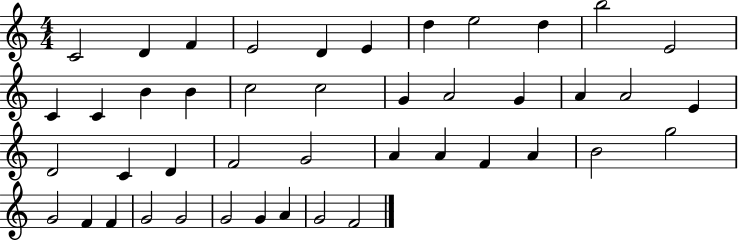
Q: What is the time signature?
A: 4/4